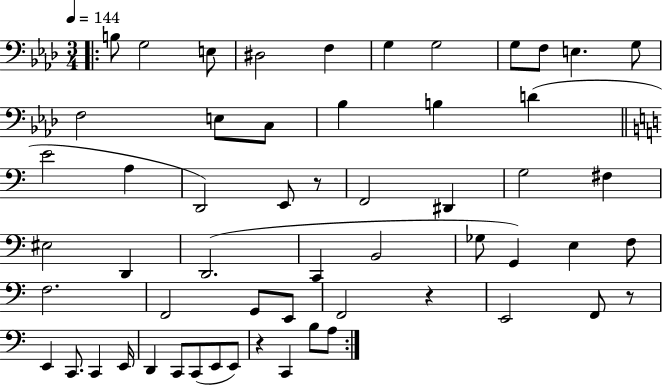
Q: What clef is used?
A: bass